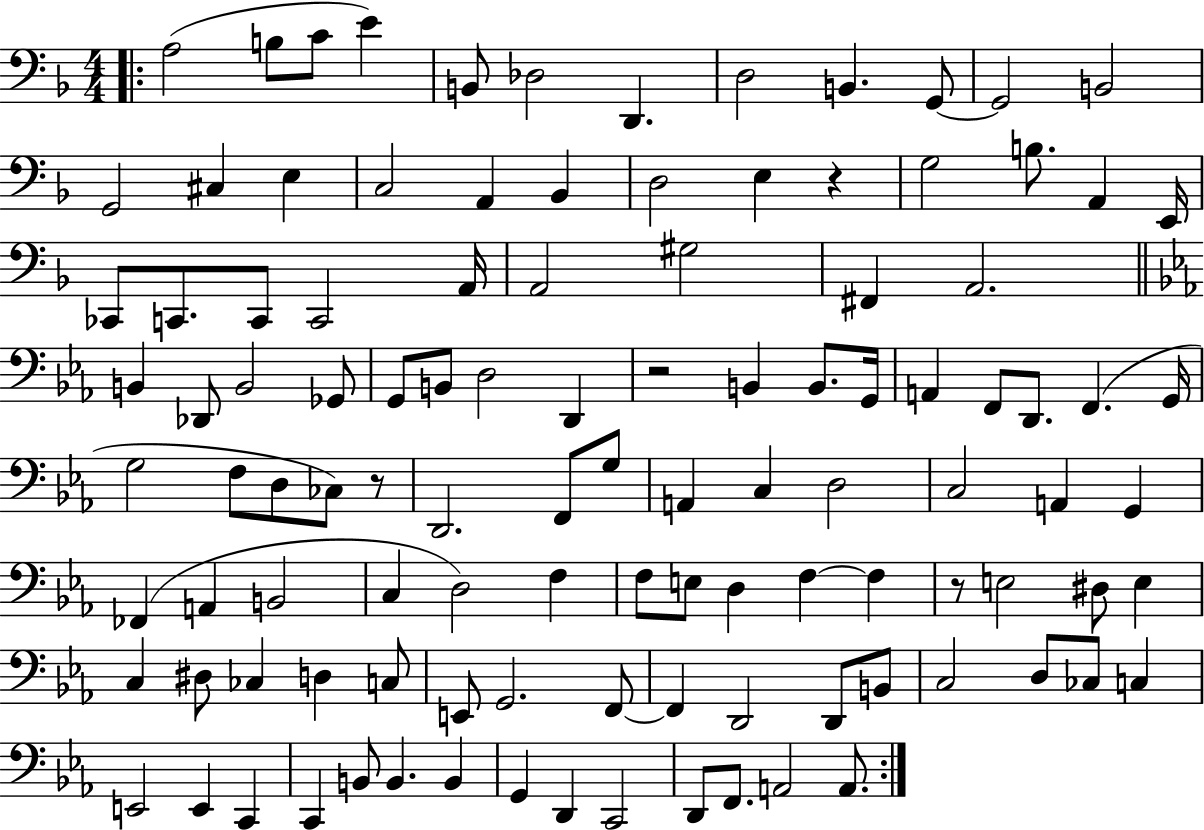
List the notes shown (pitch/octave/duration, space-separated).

A3/h B3/e C4/e E4/q B2/e Db3/h D2/q. D3/h B2/q. G2/e G2/h B2/h G2/h C#3/q E3/q C3/h A2/q Bb2/q D3/h E3/q R/q G3/h B3/e. A2/q E2/s Cb2/e C2/e. C2/e C2/h A2/s A2/h G#3/h F#2/q A2/h. B2/q Db2/e B2/h Gb2/e G2/e B2/e D3/h D2/q R/h B2/q B2/e. G2/s A2/q F2/e D2/e. F2/q. G2/s G3/h F3/e D3/e Cb3/e R/e D2/h. F2/e G3/e A2/q C3/q D3/h C3/h A2/q G2/q Fb2/q A2/q B2/h C3/q D3/h F3/q F3/e E3/e D3/q F3/q F3/q R/e E3/h D#3/e E3/q C3/q D#3/e Cb3/q D3/q C3/e E2/e G2/h. F2/e F2/q D2/h D2/e B2/e C3/h D3/e Cb3/e C3/q E2/h E2/q C2/q C2/q B2/e B2/q. B2/q G2/q D2/q C2/h D2/e F2/e. A2/h A2/e.